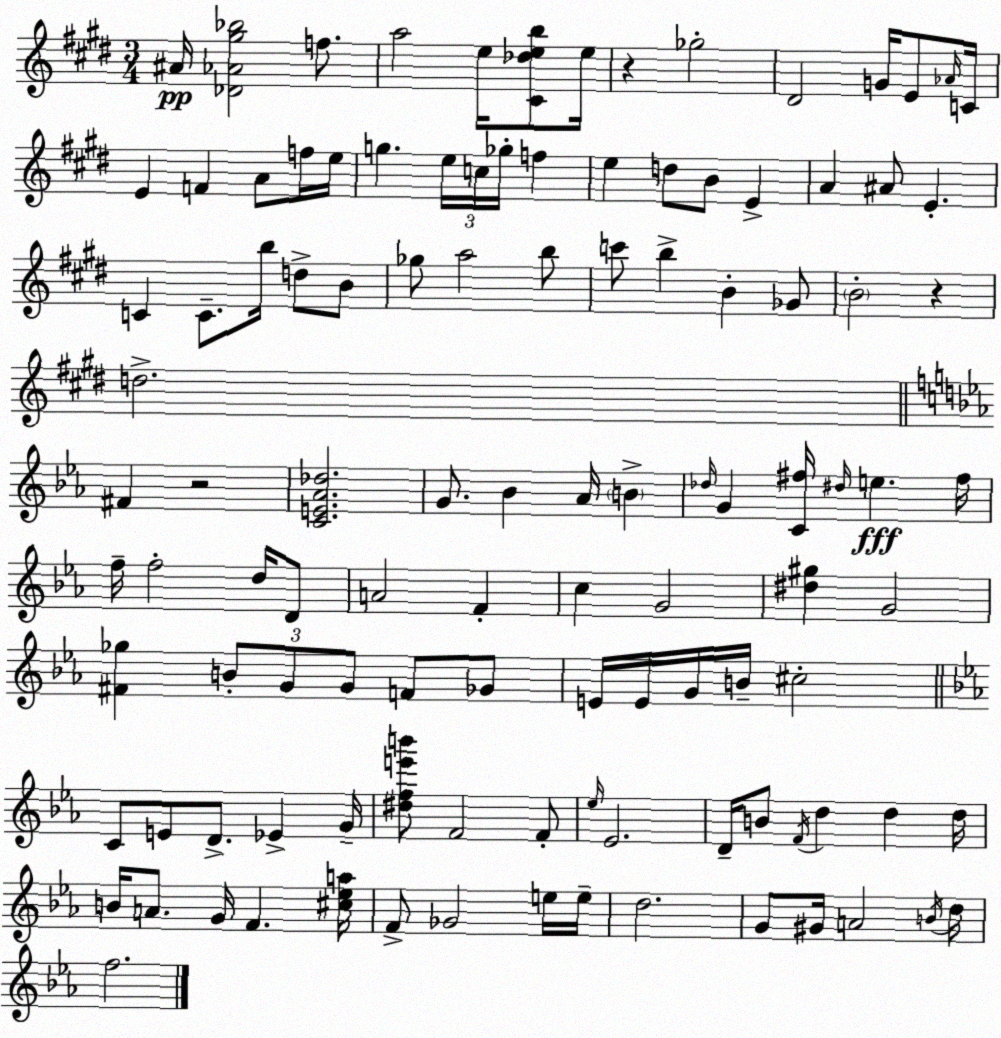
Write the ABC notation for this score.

X:1
T:
M:3/4
L:1/8
K:E
!pp!^A/2 [_D_Ag_b]4 =f3/2 | a4 e/2 [C_deb] e/2 | z2 ._g4 | D4 =G/2 E {_A/2} =C/2 |
E2 =F2 A =f/2 e/2 | =g3 (3e/2 =c/2 ._g/2 =f2 | e2 =d B !accent!E2 | A2 ^A .E3 |
=C2 !tenuto!=C3/2 b/2 !accent!=d B | _g a4 b | =c' !accent!b2 .B2 _G | .B4 z2 |
!accent!=d6 ||
K:Eb
^F2 z4 | [C=EA_d]6 | G3/2 B2 A/2 !accent!=B2 | {_d/2} G2 [C^f]/2 {^d/2} !fff!=e3 ^f/2 |
!tenuto!f/2 .f4 d/2 D | =A4 .F2 | c2 G4 | [^d^g]2 =G4 |
[^F_g]2 (3.=B =G =G =F _G | =E/2 =E/2 G/2 !tenuto!=B/2 .^c4 ||
K:Eb
C =E !accent!D3/2 !accent!_E2 !tenuto!G/2 | [^df=e'=b'] F4 .F | {e/2} E6 | !tenuto!D/2 =B {/F/2} d2 d2 d/2 |
=B/2 =A3/2 G/2 F3 [^ce=a]/2 | !accent!F _G4 =e/2 !tenuto!=e/2 | d6 | G ^G/2 =A4 {/=B/2} d/2 |
f6 |]